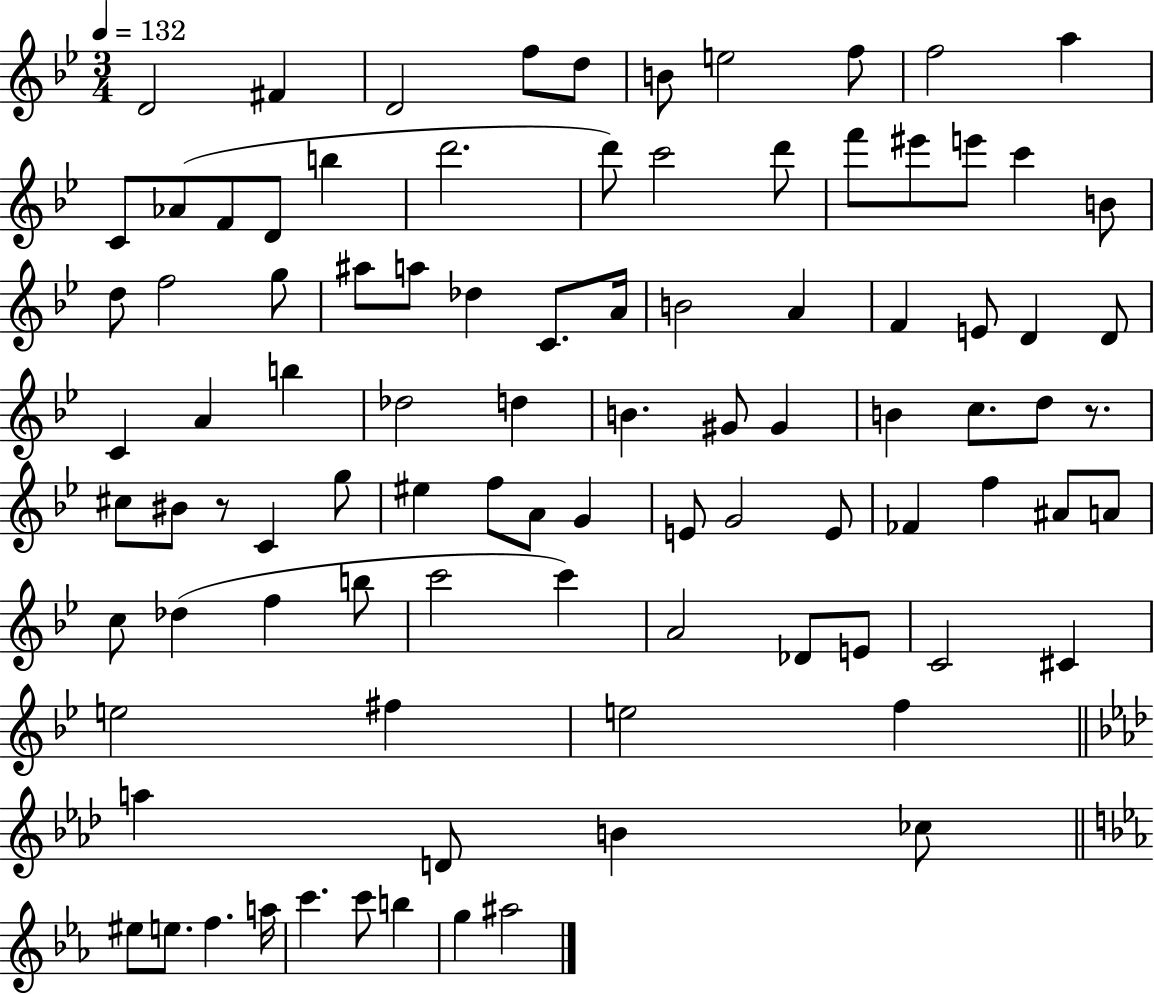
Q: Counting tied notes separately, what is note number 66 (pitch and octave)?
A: Db5